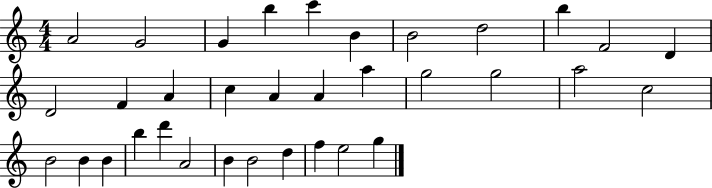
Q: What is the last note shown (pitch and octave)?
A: G5